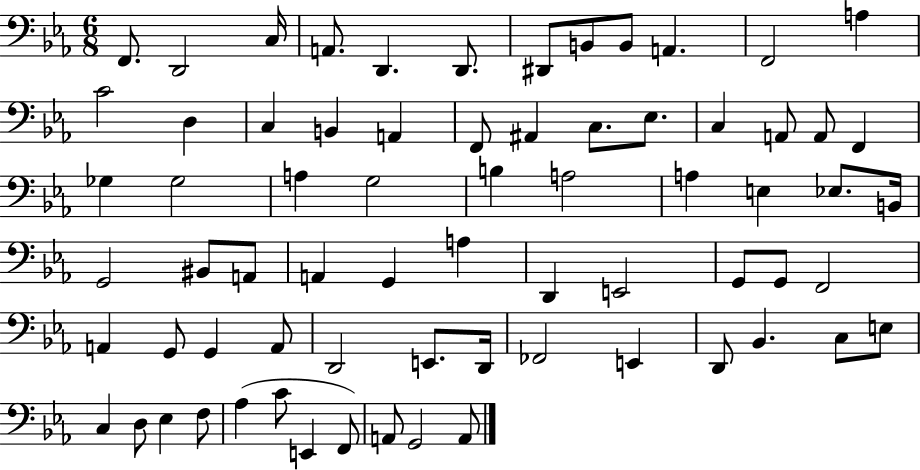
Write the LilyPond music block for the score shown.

{
  \clef bass
  \numericTimeSignature
  \time 6/8
  \key ees \major
  f,8. d,2 c16 | a,8. d,4. d,8. | dis,8 b,8 b,8 a,4. | f,2 a4 | \break c'2 d4 | c4 b,4 a,4 | f,8 ais,4 c8. ees8. | c4 a,8 a,8 f,4 | \break ges4 ges2 | a4 g2 | b4 a2 | a4 e4 ees8. b,16 | \break g,2 bis,8 a,8 | a,4 g,4 a4 | d,4 e,2 | g,8 g,8 f,2 | \break a,4 g,8 g,4 a,8 | d,2 e,8. d,16 | fes,2 e,4 | d,8 bes,4. c8 e8 | \break c4 d8 ees4 f8 | aes4( c'8 e,4 f,8) | a,8 g,2 a,8 | \bar "|."
}